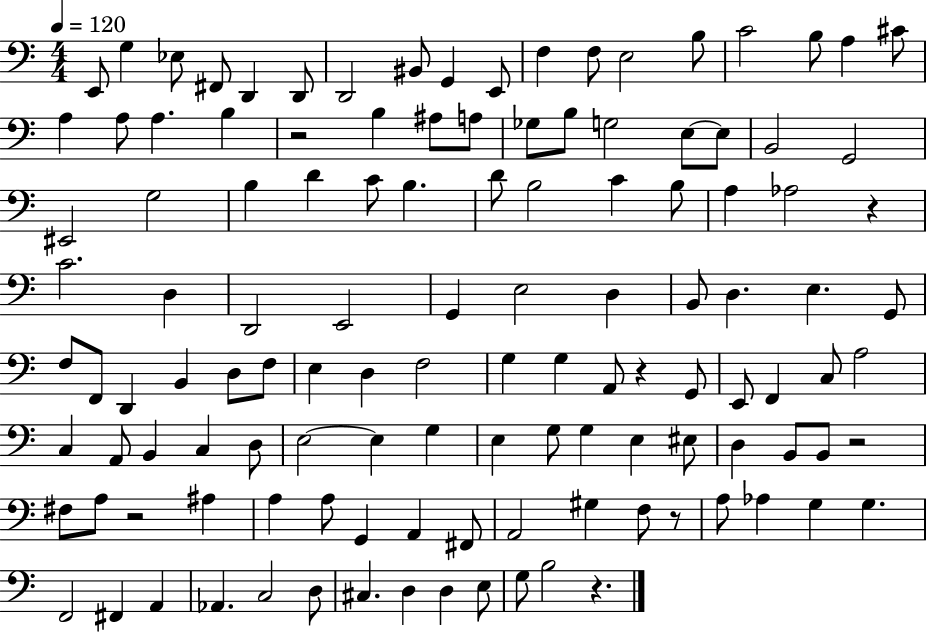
E2/e G3/q Eb3/e F#2/e D2/q D2/e D2/h B#2/e G2/q E2/e F3/q F3/e E3/h B3/e C4/h B3/e A3/q C#4/e A3/q A3/e A3/q. B3/q R/h B3/q A#3/e A3/e Gb3/e B3/e G3/h E3/e E3/e B2/h G2/h E#2/h G3/h B3/q D4/q C4/e B3/q. D4/e B3/h C4/q B3/e A3/q Ab3/h R/q C4/h. D3/q D2/h E2/h G2/q E3/h D3/q B2/e D3/q. E3/q. G2/e F3/e F2/e D2/q B2/q D3/e F3/e E3/q D3/q F3/h G3/q G3/q A2/e R/q G2/e E2/e F2/q C3/e A3/h C3/q A2/e B2/q C3/q D3/e E3/h E3/q G3/q E3/q G3/e G3/q E3/q E#3/e D3/q B2/e B2/e R/h F#3/e A3/e R/h A#3/q A3/q A3/e G2/q A2/q F#2/e A2/h G#3/q F3/e R/e A3/e Ab3/q G3/q G3/q. F2/h F#2/q A2/q Ab2/q. C3/h D3/e C#3/q. D3/q D3/q E3/e G3/e B3/h R/q.